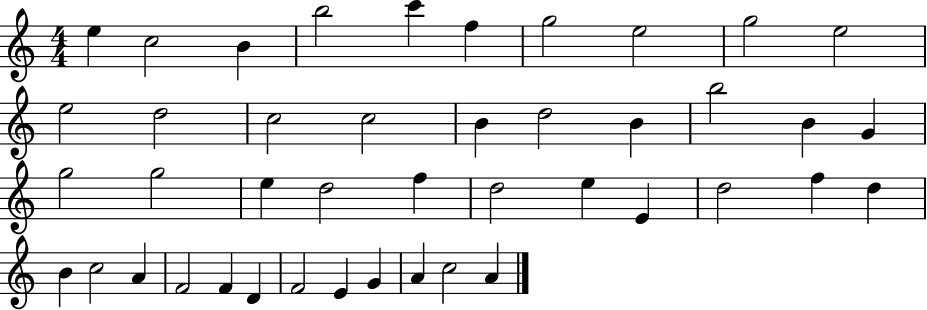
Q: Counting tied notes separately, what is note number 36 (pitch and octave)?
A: F4